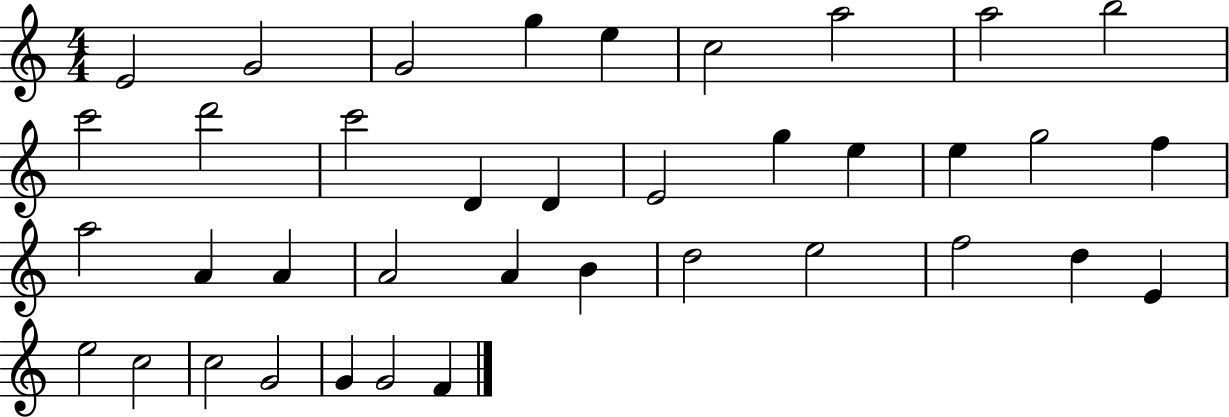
{
  \clef treble
  \numericTimeSignature
  \time 4/4
  \key c \major
  e'2 g'2 | g'2 g''4 e''4 | c''2 a''2 | a''2 b''2 | \break c'''2 d'''2 | c'''2 d'4 d'4 | e'2 g''4 e''4 | e''4 g''2 f''4 | \break a''2 a'4 a'4 | a'2 a'4 b'4 | d''2 e''2 | f''2 d''4 e'4 | \break e''2 c''2 | c''2 g'2 | g'4 g'2 f'4 | \bar "|."
}